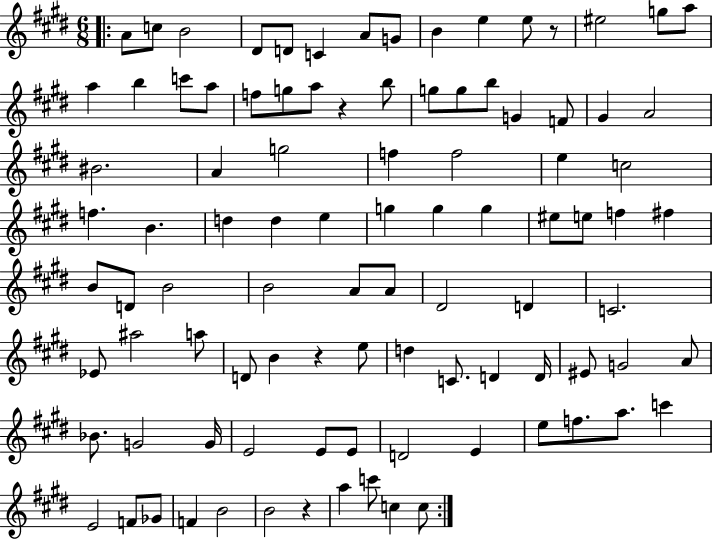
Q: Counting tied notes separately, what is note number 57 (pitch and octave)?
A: C4